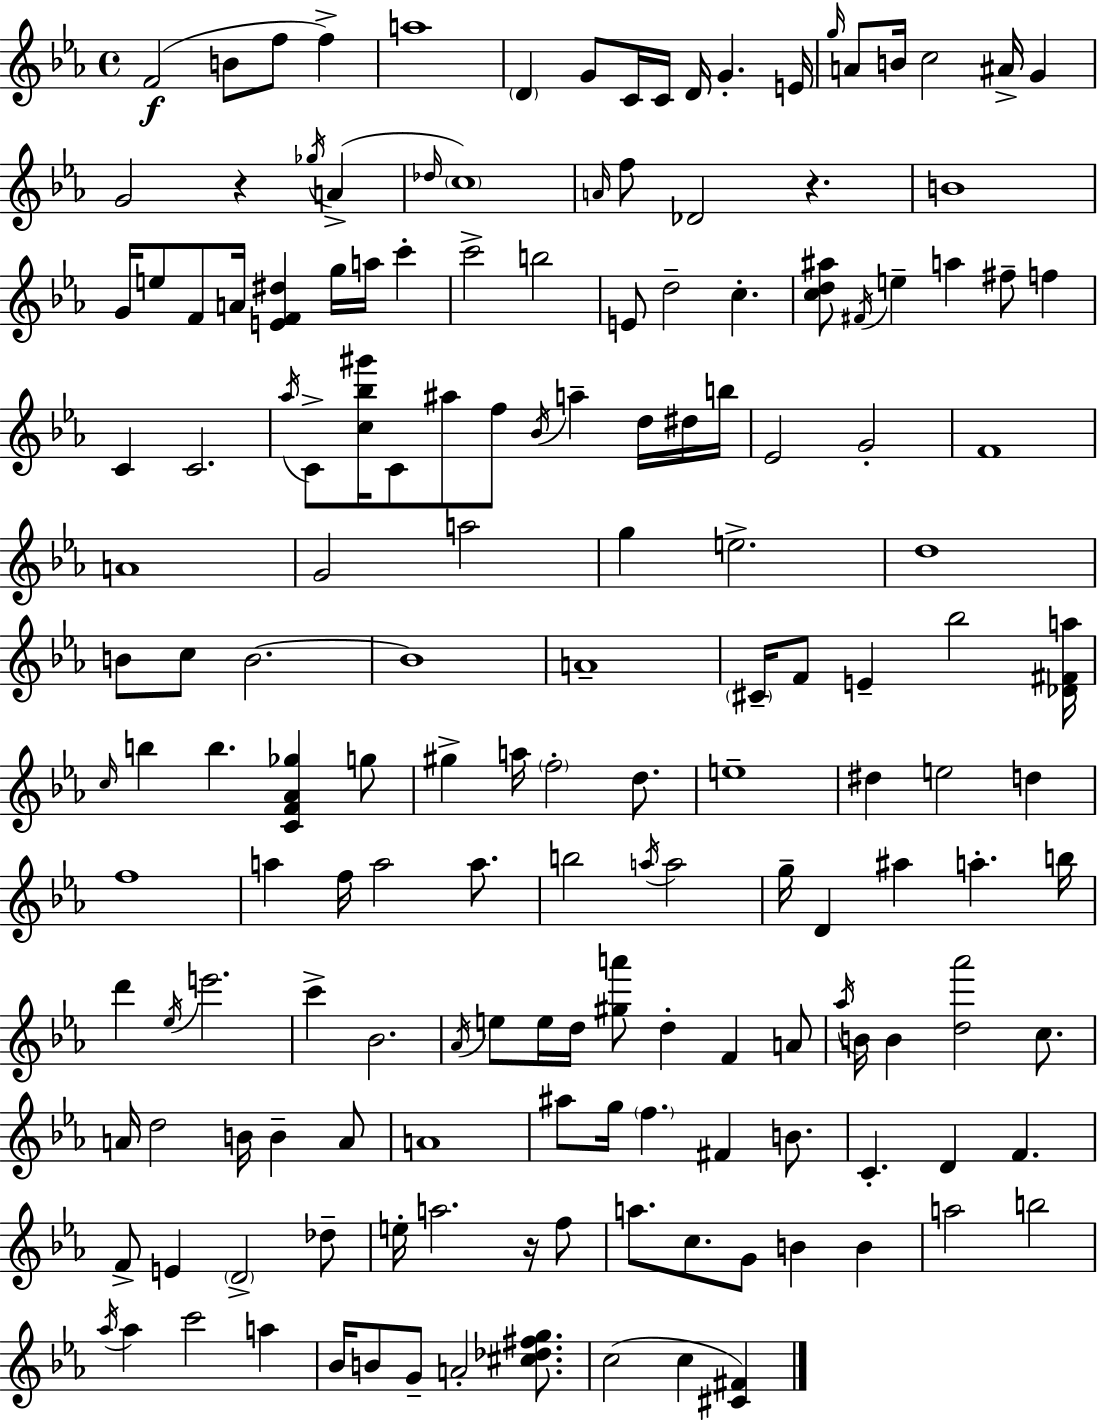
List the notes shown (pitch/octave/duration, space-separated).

F4/h B4/e F5/e F5/q A5/w D4/q G4/e C4/s C4/s D4/s G4/q. E4/s {G5/s} A4/e B4/s C5/h A#4/s G4/q G4/h R/q {Gb5/s} A4/q {Db5/s} C5/w {A4/s} F5/e Db4/h R/q. B4/w G4/s E5/e F4/e A4/s [E4,F4,D#5]/q G5/s A5/s C6/q C6/h B5/h E4/e D5/h C5/q. [C5,D5,A#5]/e {F#4/s} E5/q A5/q F#5/e F5/q C4/q C4/h. {Ab5/s} C4/e [C5,Bb5,G#6]/s C4/e A#5/e F5/e {Bb4/s} A5/q D5/s D#5/s B5/s Eb4/h G4/h F4/w A4/w G4/h A5/h G5/q E5/h. D5/w B4/e C5/e B4/h. B4/w A4/w C#4/s F4/e E4/q Bb5/h [Db4,F#4,A5]/s {C5/s} B5/q B5/q. [C4,F4,Ab4,Gb5]/q G5/e G#5/q A5/s F5/h D5/e. E5/w D#5/q E5/h D5/q F5/w A5/q F5/s A5/h A5/e. B5/h {A5/s} A5/h G5/s D4/q A#5/q A5/q. B5/s D6/q {Eb5/s} E6/h. C6/q Bb4/h. {Ab4/s} E5/e E5/s D5/s [G#5,A6]/e D5/q F4/q A4/e {Ab5/s} B4/s B4/q [D5,Ab6]/h C5/e. A4/s D5/h B4/s B4/q A4/e A4/w A#5/e G5/s F5/q. F#4/q B4/e. C4/q. D4/q F4/q. F4/e E4/q D4/h Db5/e E5/s A5/h. R/s F5/e A5/e. C5/e. G4/e B4/q B4/q A5/h B5/h {Ab5/s} Ab5/q C6/h A5/q Bb4/s B4/e G4/e A4/h [C#5,Db5,F#5,G5]/e. C5/h C5/q [C#4,F#4]/q